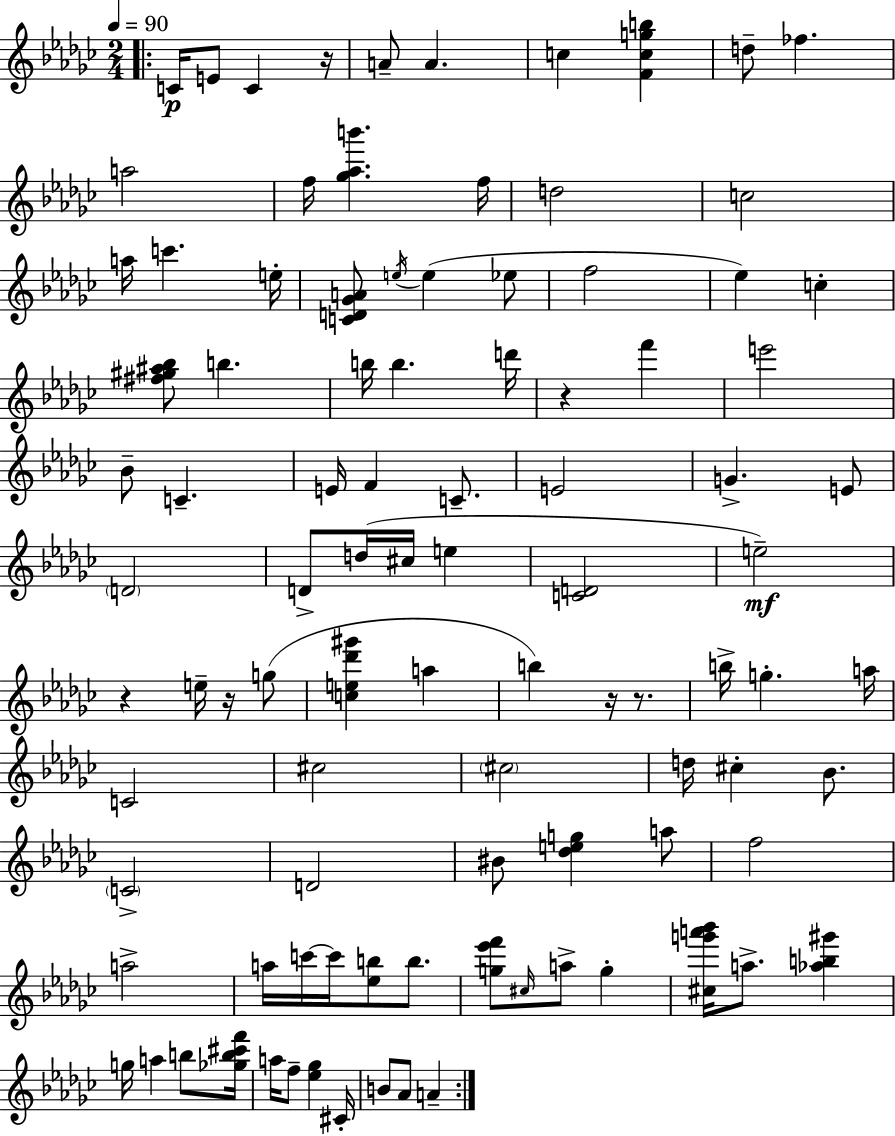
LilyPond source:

{
  \clef treble
  \numericTimeSignature
  \time 2/4
  \key ees \minor
  \tempo 4 = 90
  \repeat volta 2 { \bar ".|:" c'16\p e'8 c'4 r16 | a'8-- a'4. | c''4 <f' c'' g'' b''>4 | d''8-- fes''4. | \break a''2 | f''16 <ges'' aes'' b'''>4. f''16 | d''2 | c''2 | \break a''16 c'''4. e''16-. | <c' d' ges' a'>8 \acciaccatura { e''16 } e''4( ees''8 | f''2 | ees''4) c''4-. | \break <fis'' gis'' ais'' bes''>8 b''4. | b''16 b''4. d'''16 | r4 f'''4 | e'''2 | \break bes'8-- c'4.-- | e'16 f'4 c'8.-- | e'2 | g'4.-> e'8 | \break \parenthesize d'2 | d'8-> d''16( cis''16 e''4 | <c' d'>2 | e''2--\mf) | \break r4 e''16-- r16 g''8( | <c'' e'' des''' gis'''>4 a''4 | b''4) r16 r8. | b''16-> g''4.-. a''16 | \break c'2 | cis''2 | \parenthesize cis''2 | d''16 cis''4-. bes'8. | \break \parenthesize c'2-> | d'2 | bis'8 <des'' e'' g''>4 a''8 | f''2 | \break a''2-> | a''16 c'''16~ c'''16 <ees'' b''>8 b''8. | <g'' ees''' f'''>8 \grace { cis''16 } a''8-> g''4-. | <cis'' g''' a''' bes'''>16 a''8.-> <aes'' b'' gis'''>4 | \break g''16 a''4 b''8 <ges'' b'' cis''' f'''>16 | a''16 f''8-- <ees'' ges''>4 cis'16-. | b'8 aes'8 a'4-- | }
}